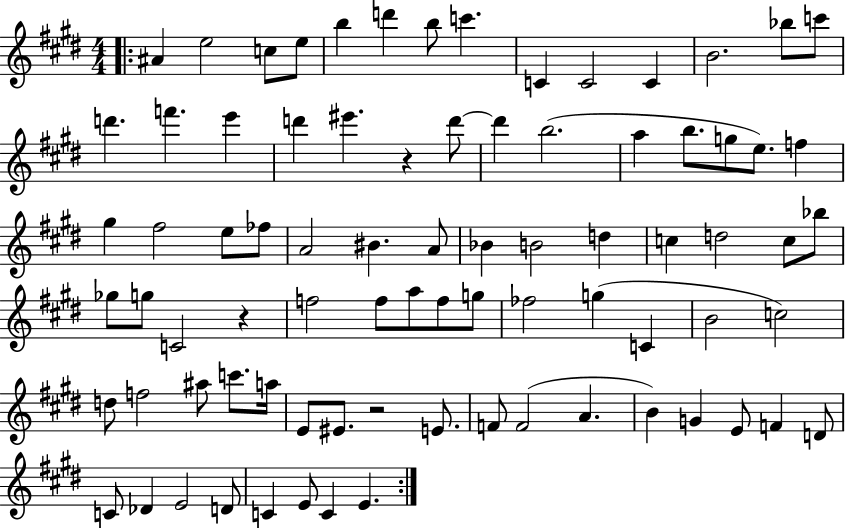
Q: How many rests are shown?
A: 3